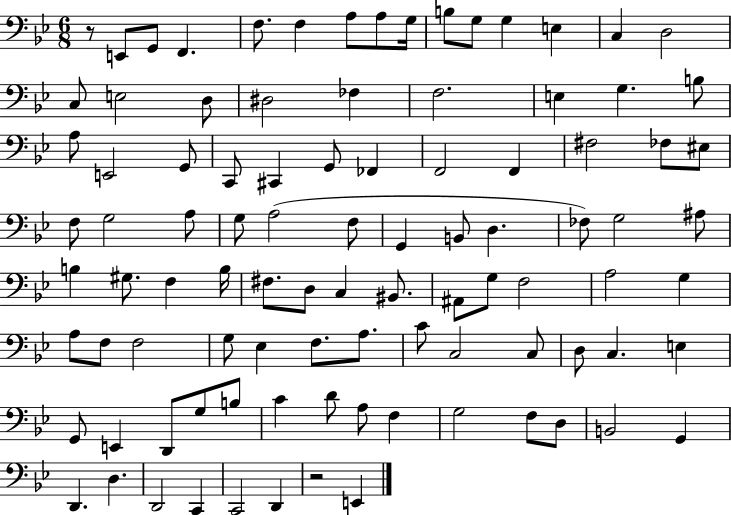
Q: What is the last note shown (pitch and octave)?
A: E2